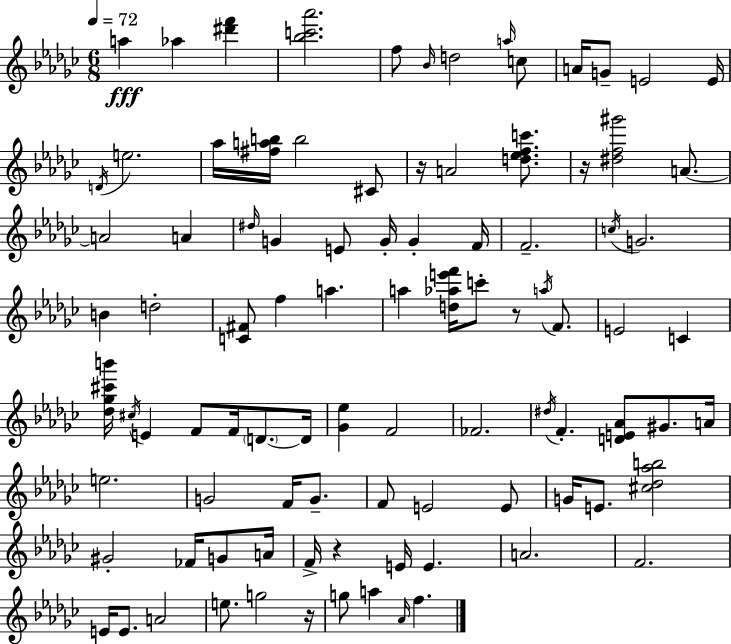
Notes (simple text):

A5/q Ab5/q [D#6,F6]/q [Bb5,C6,Ab6]/h. F5/e {Bb4/s} D5/h {A5/s} C5/e A4/s G4/e E4/h E4/s {D4/s} E5/h. Ab5/s [F#5,A5,B5]/s B5/h C#4/e R/s A4/h [D5,Eb5,F5,C6]/e. R/s [D#5,F5,G#6]/h A4/e. A4/h A4/q {D#5/s} G4/q E4/e G4/s G4/q F4/s F4/h. {C5/s} G4/h. B4/q D5/h [C4,F#4]/e F5/q A5/q. A5/q [D5,Ab5,E6,F6]/s C6/e R/e {A5/s} F4/e. E4/h C4/q [Db5,Gb5,C#6,B6]/s {C#5/s} E4/q F4/e F4/s D4/e. D4/s [Gb4,Eb5]/q F4/h Fb4/h. {D#5/s} F4/q. [D4,E4,Ab4]/e G#4/e. A4/s E5/h. G4/h F4/s G4/e. F4/e E4/h E4/e G4/s E4/e. [C#5,Db5,Ab5,B5]/h G#4/h Fb4/s G4/e A4/s F4/s R/q E4/s E4/q. A4/h. F4/h. E4/s E4/e. A4/h E5/e. G5/h R/s G5/e A5/q {Ab4/s} F5/q.